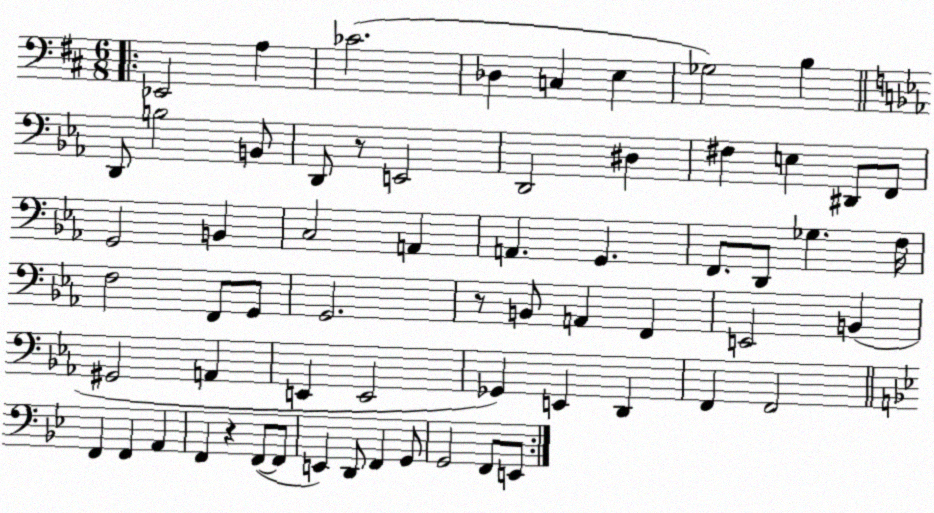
X:1
T:
M:6/8
L:1/8
K:D clef=bass
|: _E,,4 A,2 | (_C6 | _D,2 =C,2 E,2 | _G,4) B,2 ||
K:Eb clef=bass
D,, =B,4 =B,, | D,, z =E,,4 | D,,4 ^D,2 | ^F,2 =E,2 ^D,, =F,, |
G,,4 =B,,2 | C,4 =A,,2 | =A,,3 G,,3 | F,,3/2 D,, _G,3 F,/2 |
F,4 F,, G,, | G,,6 | z =B,, =A,,2 F,,2 | =E,,4 (=B,,2 |
^G,,4 =A,,2 | =E,,2 =E,,4 | _G,,2) =E,,2 D,,2 | F,,2 F,,4 ||
K:Bb clef=bass
F,,2 F,,2 A,,2 | F,,2 z2 (F,,- F,, | =E,,2) D,, F,,2 G,, | G,,4 F,, =E,, :|